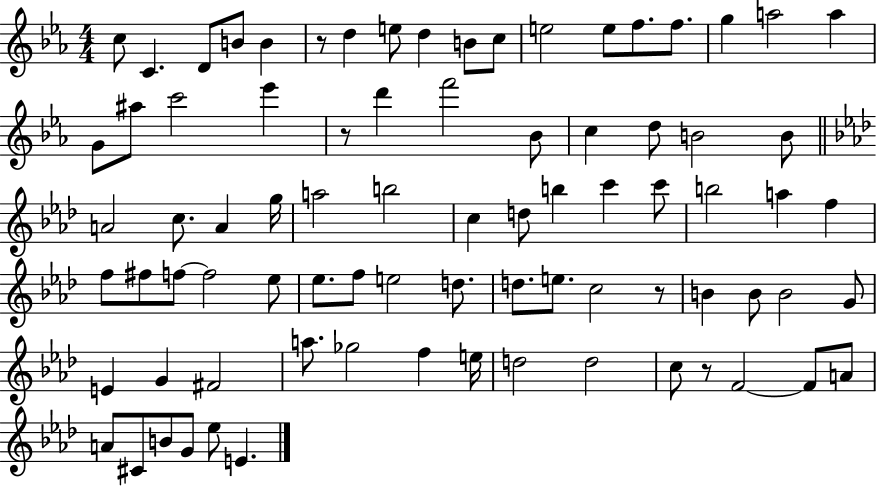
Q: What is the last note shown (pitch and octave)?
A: E4